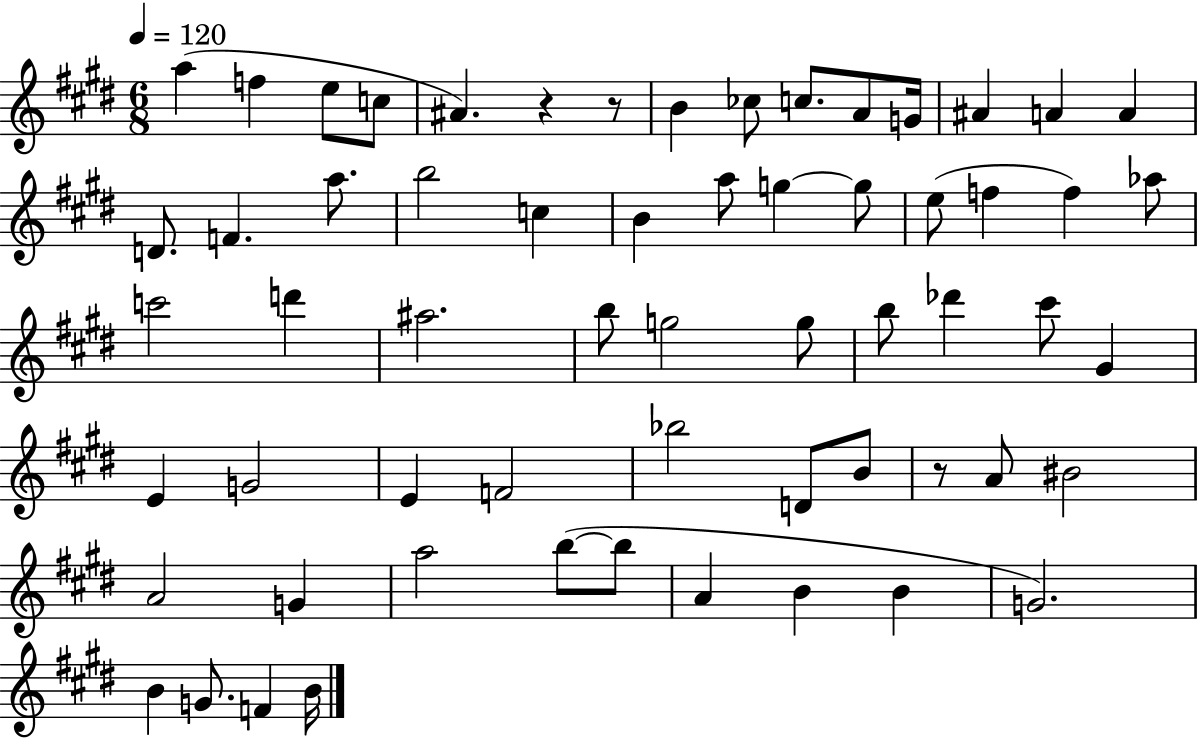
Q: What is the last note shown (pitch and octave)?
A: B4